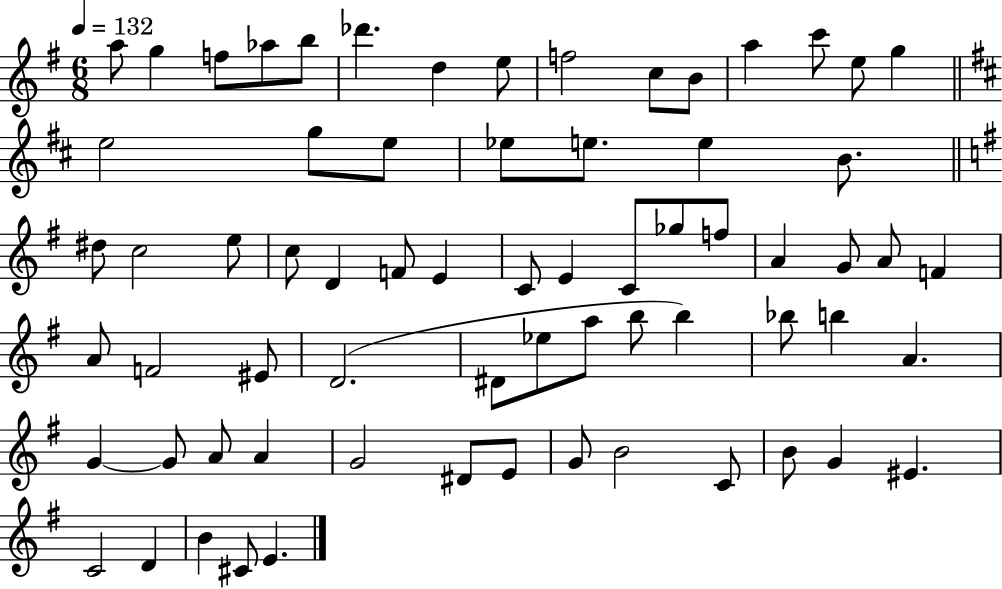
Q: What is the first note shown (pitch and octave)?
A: A5